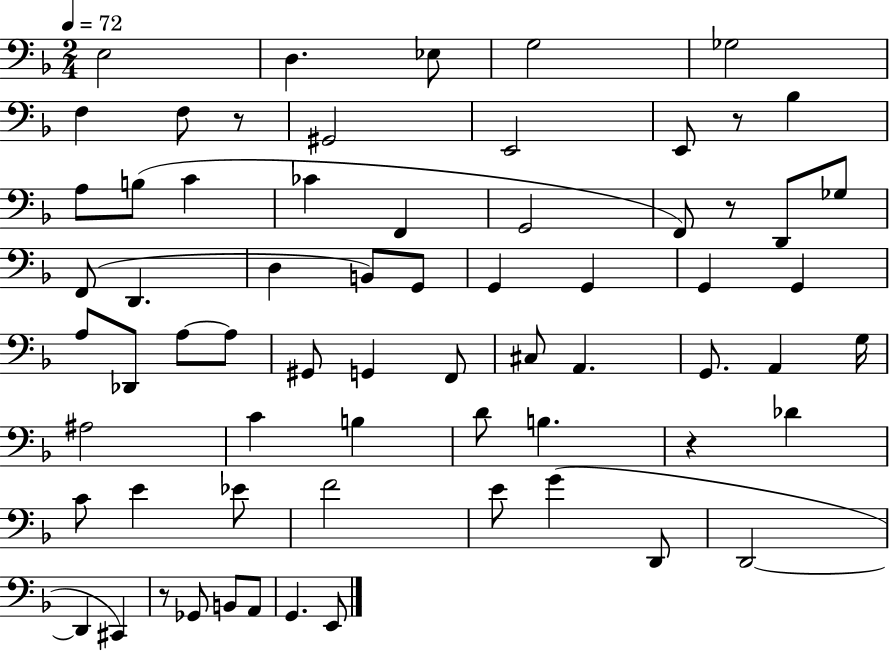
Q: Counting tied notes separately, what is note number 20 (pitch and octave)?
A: Gb3